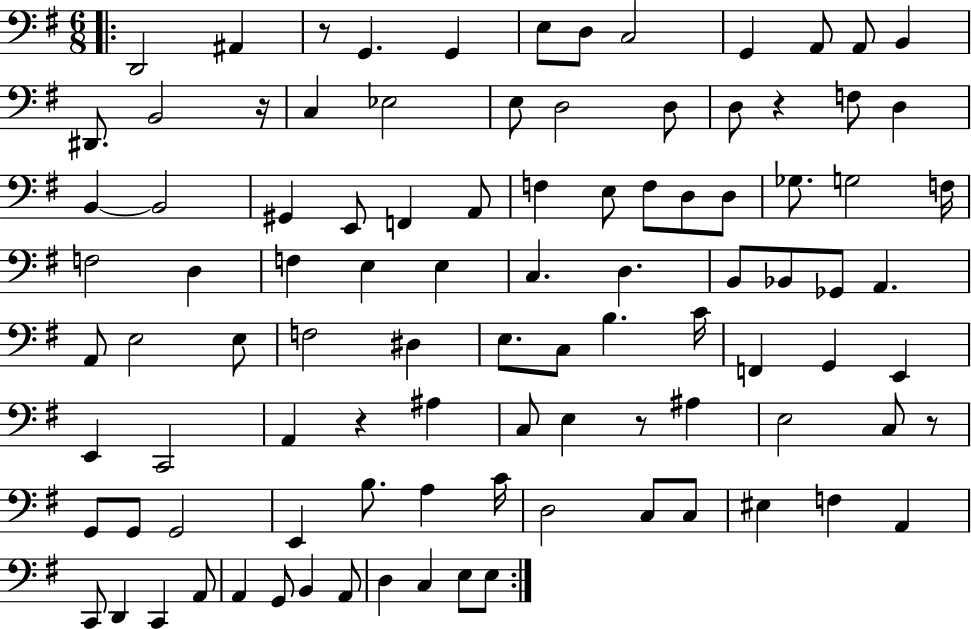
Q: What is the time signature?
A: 6/8